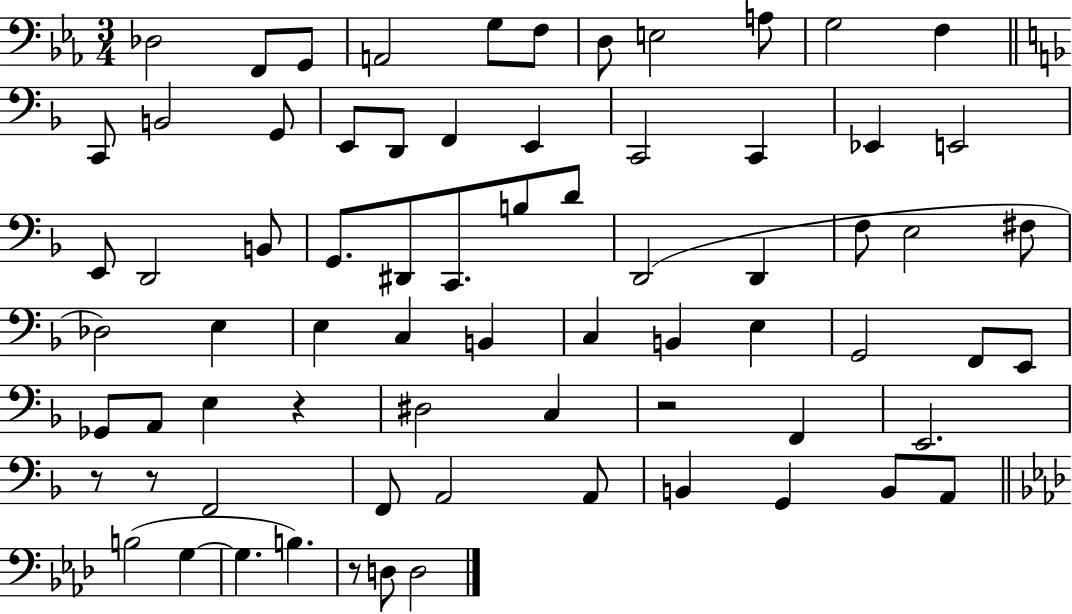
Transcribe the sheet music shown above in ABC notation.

X:1
T:
M:3/4
L:1/8
K:Eb clef=bass
_D,4 F,, G,, | =A,,4 G, F, | D, =E,4 =A, | G,4 F,2 ||
K:Dm clef=bass
C,, =B,,4 G,, | E,, D,, F,,2 E,,2 | C,,4 C,,2 | _E,,2 =E,,4 |
E,, D,,4 =B,, | G,,3/2 ^D,, C,,3/2 =B, =D | (D,,4 D,,2 | F, E,4 ^F, |
_D,4) E,2 | E,2 C,2 =B,,2 | C,2 =B,,2 E,2 | G,,4 F,, E,, |
_G,, A,, E,2 z2 | ^D,4 C,2 | z4 F,,2 | E,,6 |
z z F,,4 | F,, A,,4 A,, | =B,,2 G,,2 =B,, A,, ||
K:Ab clef=bass
(=B,4 G,2- | G,3 =B,3) | z =D, =D,4 |]